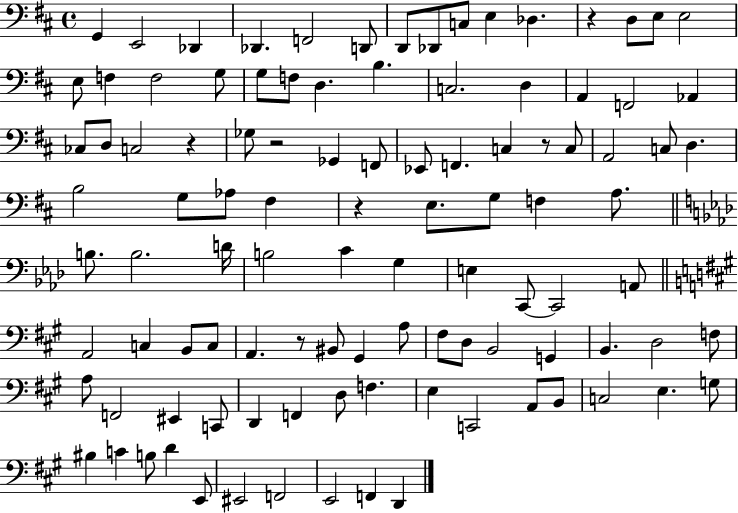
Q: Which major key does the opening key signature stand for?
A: D major